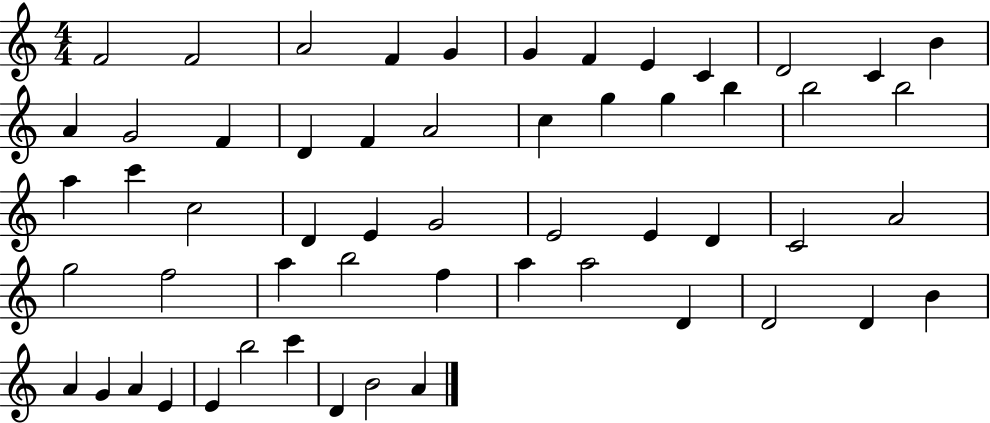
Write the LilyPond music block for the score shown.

{
  \clef treble
  \numericTimeSignature
  \time 4/4
  \key c \major
  f'2 f'2 | a'2 f'4 g'4 | g'4 f'4 e'4 c'4 | d'2 c'4 b'4 | \break a'4 g'2 f'4 | d'4 f'4 a'2 | c''4 g''4 g''4 b''4 | b''2 b''2 | \break a''4 c'''4 c''2 | d'4 e'4 g'2 | e'2 e'4 d'4 | c'2 a'2 | \break g''2 f''2 | a''4 b''2 f''4 | a''4 a''2 d'4 | d'2 d'4 b'4 | \break a'4 g'4 a'4 e'4 | e'4 b''2 c'''4 | d'4 b'2 a'4 | \bar "|."
}